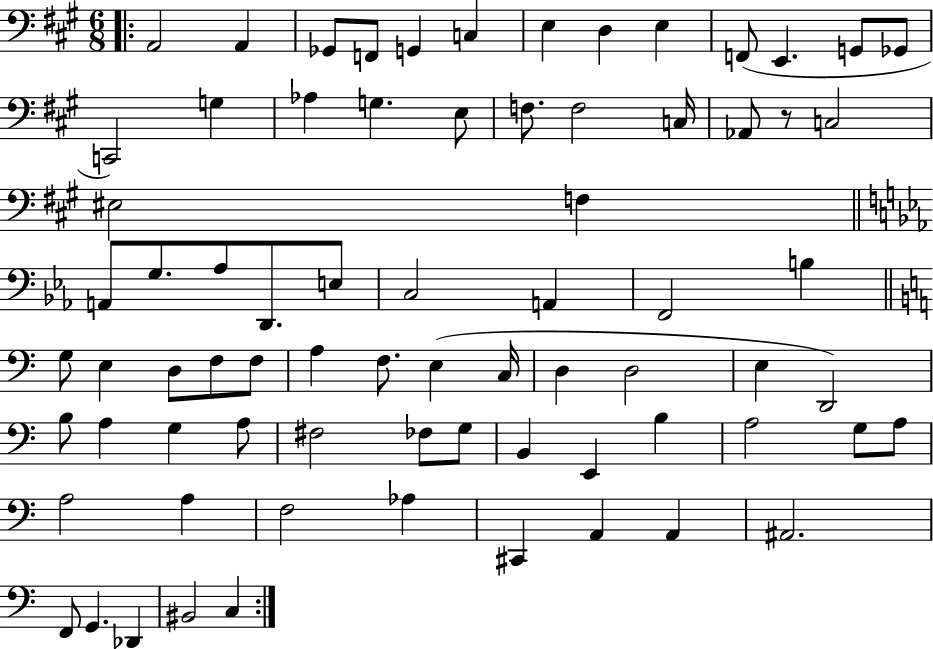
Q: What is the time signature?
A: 6/8